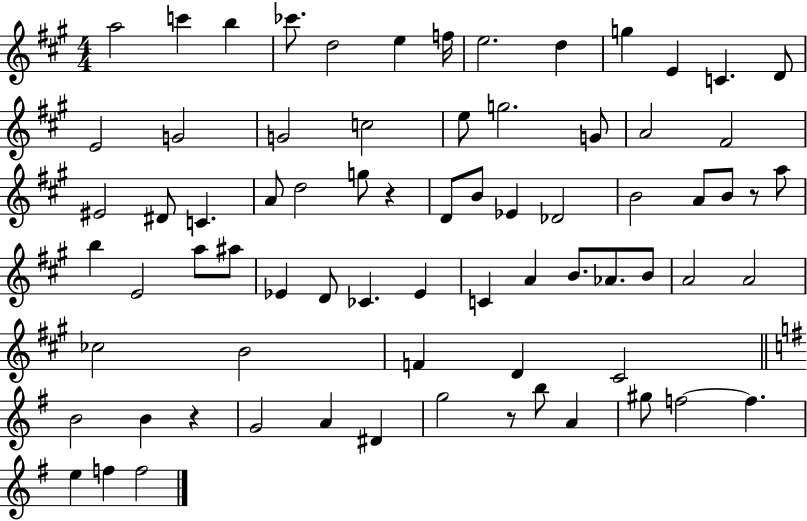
{
  \clef treble
  \numericTimeSignature
  \time 4/4
  \key a \major
  a''2 c'''4 b''4 | ces'''8. d''2 e''4 f''16 | e''2. d''4 | g''4 e'4 c'4. d'8 | \break e'2 g'2 | g'2 c''2 | e''8 g''2. g'8 | a'2 fis'2 | \break eis'2 dis'8 c'4. | a'8 d''2 g''8 r4 | d'8 b'8 ees'4 des'2 | b'2 a'8 b'8 r8 a''8 | \break b''4 e'2 a''8 ais''8 | ees'4 d'8 ces'4. ees'4 | c'4 a'4 b'8. aes'8. b'8 | a'2 a'2 | \break ces''2 b'2 | f'4 d'4 cis'2 | \bar "||" \break \key e \minor b'2 b'4 r4 | g'2 a'4 dis'4 | g''2 r8 b''8 a'4 | gis''8 f''2~ f''4. | \break e''4 f''4 f''2 | \bar "|."
}